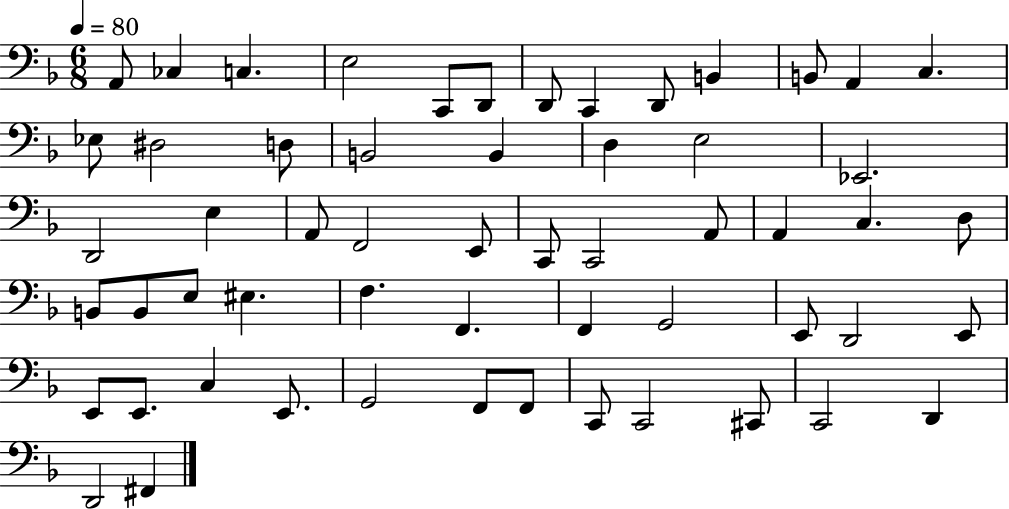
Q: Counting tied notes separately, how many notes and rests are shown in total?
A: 57